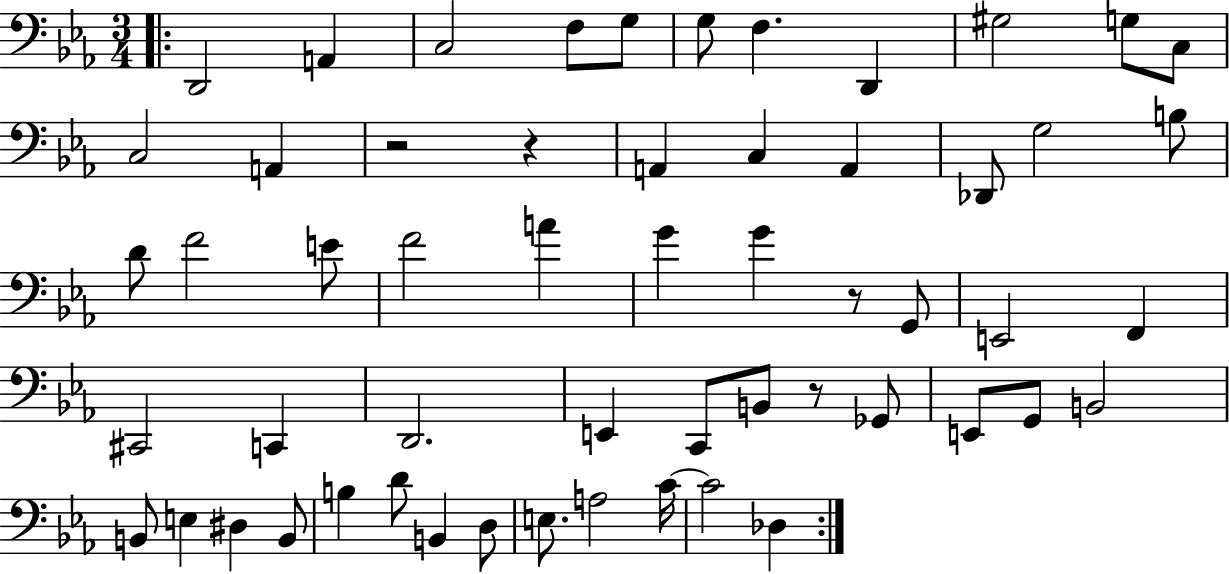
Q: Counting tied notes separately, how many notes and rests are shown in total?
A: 56